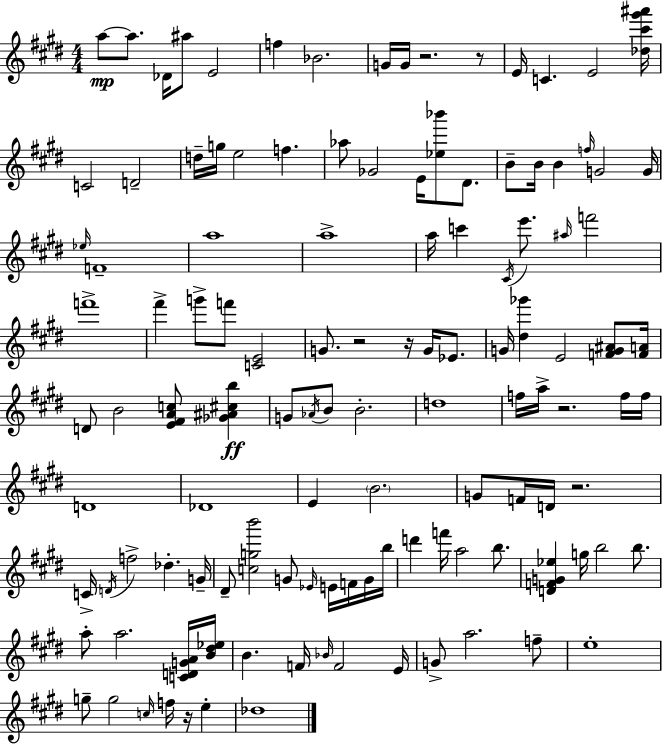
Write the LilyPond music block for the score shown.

{
  \clef treble
  \numericTimeSignature
  \time 4/4
  \key e \major
  a''8~\mp a''8. des'16 ais''8 e'2 | f''4 bes'2. | g'16 g'16 r2. r8 | e'16 c'4. e'2 <des'' cis''' gis''' ais'''>16 | \break c'2 d'2-- | d''16-- g''16 e''2 f''4. | aes''8 ges'2 e'16 <ees'' bes'''>8 dis'8. | b'8-- b'16 b'4 \grace { f''16 } g'2 g'16 | \break \grace { ees''16 } f'1-- | a''1 | a''1-> | a''16 c'''4 \acciaccatura { cis'16 } e'''8. \grace { ais''16 } f'''2 | \break f'''1-> | fis'''4-> g'''8-> f'''8 <c' e'>2 | g'8. r2 r16 g'16 ees'8. | g'16 <dis'' ges'''>4 e'2 <f' g' ais'>8 <f' a'>16 | \break d'8 b'2 <e' fis' a' c''>8 <ges' ais' cis'' b''>4\ff | g'8 \acciaccatura { aes'16 } b'8 b'2.-. | d''1 | f''16 a''16-> r2. f''16 f''16 | \break d'1 | des'1 | e'4 \parenthesize b'2. | g'8 f'16 d'16 r2. | \break c'16-> \acciaccatura { d'16 } f''2-> des''4.-. g'16-- | dis'8-- <c'' g'' b'''>2 g'8 \grace { ees'16 } e'16 f'16 g'16 b''16 | d'''4 f'''16 a''2 b''8. | <d' f' g' ees''>4 g''16 b''2 b''8. | \break a''8-. a''2. <c' d' g' a'>16 <b' dis'' ees''>16 | b'4. f'16 \grace { bes'16 } f'2 e'16 | g'8-> a''2. f''8-- | e''1-. | \break g''8-- g''2 \grace { c''16 } f''16 r16 e''4-. | des''1 | \bar "|."
}